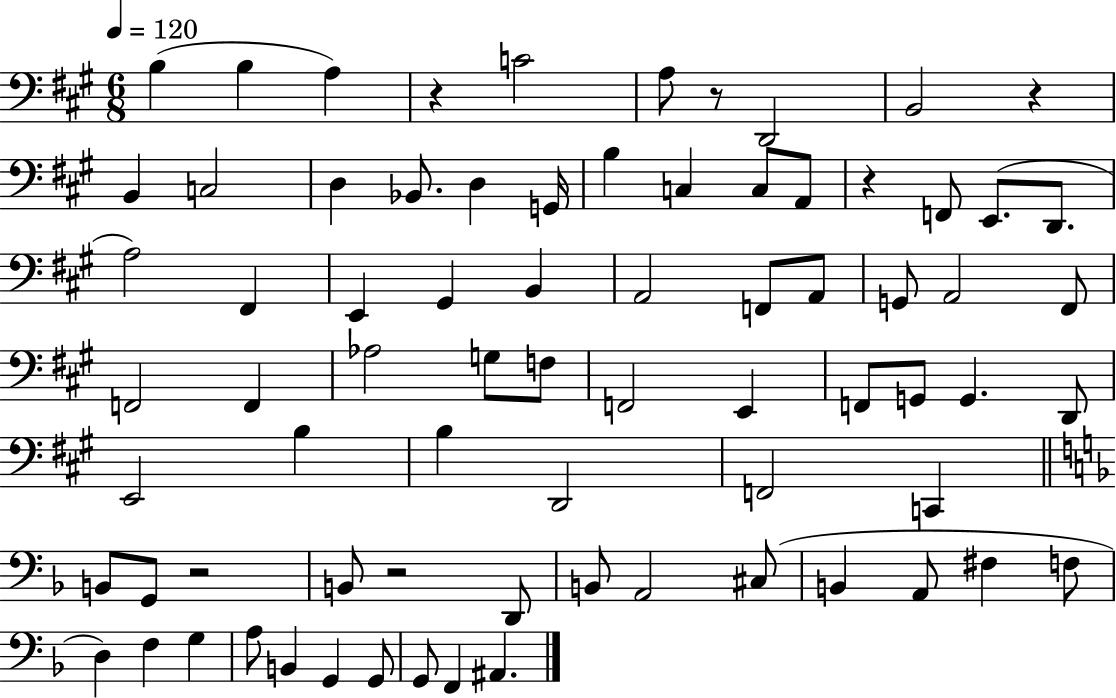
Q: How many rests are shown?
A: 6